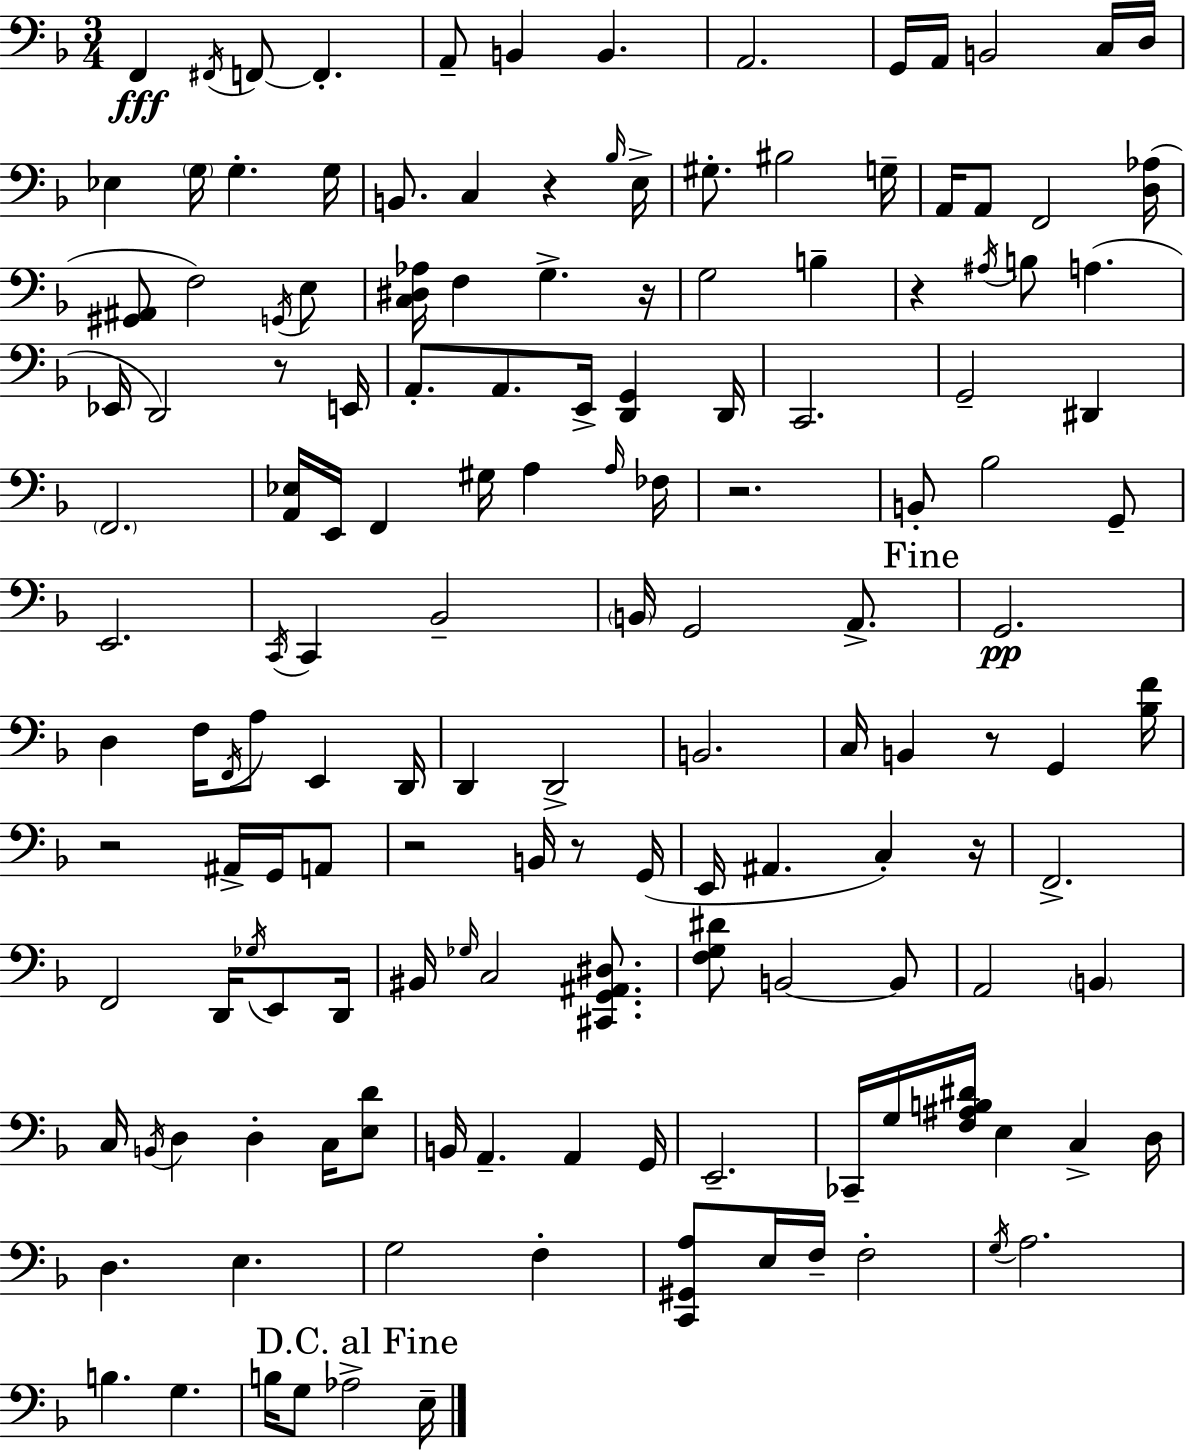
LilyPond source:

{
  \clef bass
  \numericTimeSignature
  \time 3/4
  \key f \major
  f,4\fff \acciaccatura { fis,16 } f,8~ f,4.-. | a,8-- b,4 b,4. | a,2. | g,16 a,16 b,2 c16 d16 | \break ees4 \parenthesize g16 g4.-. g16 | b,8. c4 r4 \grace { bes16 } e16-> | gis8.-. bis2 g16-- | a,16 a,8 f,2 <d aes>16( | \break <gis, ais,>8 f2) \acciaccatura { g,16 } e8 | <c dis aes>16 f4 g4.-> r16 | g2 b4-- | r4 \acciaccatura { ais16 } b8 a4.( | \break ees,16 d,2) r8 e,16 | a,8.-. a,8. e,16-> <d, g,>4 d,16 | c,2. | g,2-- dis,4 | \break \parenthesize f,2. | <a, ees>16 e,16 f,4 gis16 a4 \grace { a16 } fes16 | r2. | b,8-. bes2 g,8-- | \break e,2. | \acciaccatura { c,16 } c,4 bes,2-- | \parenthesize b,16 g,2 a,8.-> | \once \override Score.RehearsalMark.break-visibility = #begin-of-line-invisible \once \override Score.RehearsalMark.self-alignment-X = #RIGHT \mark "Fine" g,2.\pp | \break d4 f16 \acciaccatura { f,16 } a8 e,4 d,16 | d,4 d,2-> | b,2. | c16 b,4 r8 g,4 <bes f'>16 | \break r2 ais,16-> g,16 a,8 | r2 b,16 r8 g,16( | e,16 ais,4. c4-.) r16 | f,2.-> | \break f,2 d,16 \acciaccatura { ges16 } e,8 d,16 | bis,16 \grace { ges16 } c2 <cis, g, ais, dis>8. | <f g dis'>8 b,2~ b,8 | a,2 \parenthesize b,4 | \break c16 \acciaccatura { b,16 } d4 d4-. c16 <e d'>8 | b,16 a,4.-- a,4 g,16 | e,2.-- | ces,16-- g16 <f ais b dis'>16 e4 c4-> d16 | \break d4. e4. | g2 f4-. | <c, gis, a>8 e16 f16-- f2-. | \acciaccatura { g16 } a2. | \break b4. g4. | b16 g8 aes2-> e16-- | \once \override Score.RehearsalMark.break-visibility = #begin-of-line-invisible \once \override Score.RehearsalMark.self-alignment-X = #RIGHT \mark "D.C. al Fine" \bar "|."
}